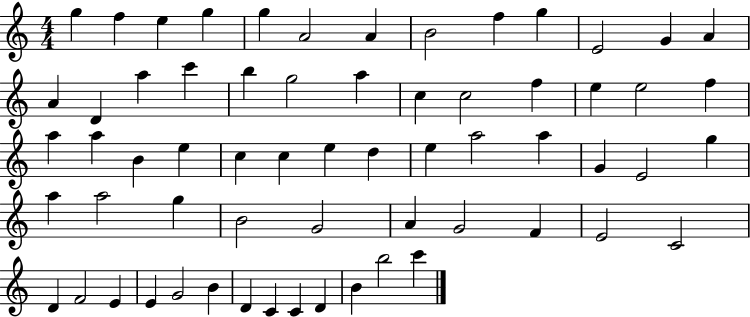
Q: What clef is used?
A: treble